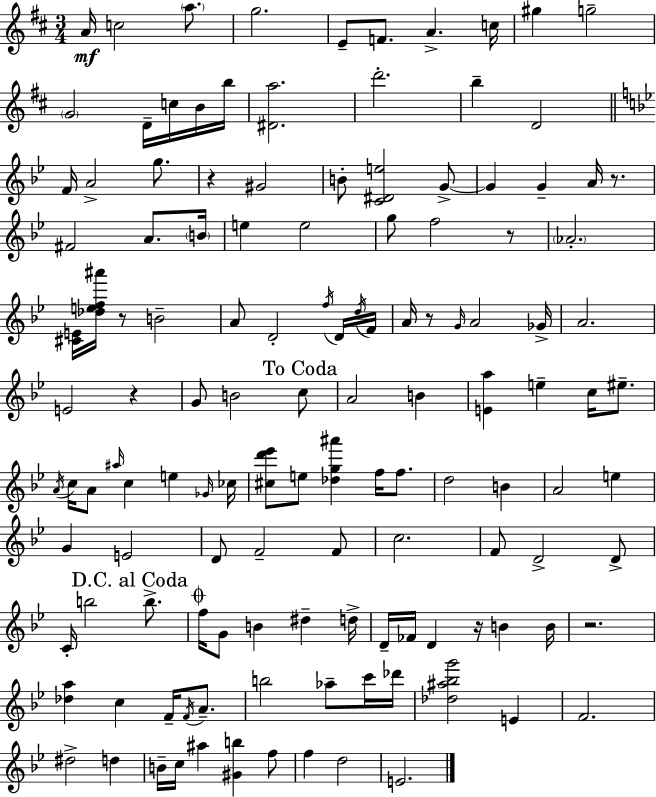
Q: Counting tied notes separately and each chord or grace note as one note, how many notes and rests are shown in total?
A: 130